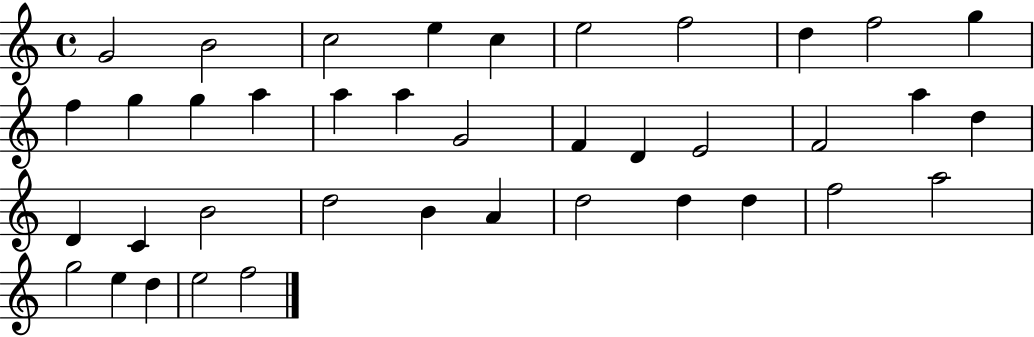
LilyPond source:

{
  \clef treble
  \time 4/4
  \defaultTimeSignature
  \key c \major
  g'2 b'2 | c''2 e''4 c''4 | e''2 f''2 | d''4 f''2 g''4 | \break f''4 g''4 g''4 a''4 | a''4 a''4 g'2 | f'4 d'4 e'2 | f'2 a''4 d''4 | \break d'4 c'4 b'2 | d''2 b'4 a'4 | d''2 d''4 d''4 | f''2 a''2 | \break g''2 e''4 d''4 | e''2 f''2 | \bar "|."
}